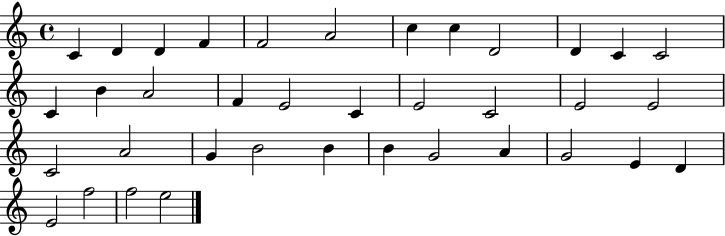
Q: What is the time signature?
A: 4/4